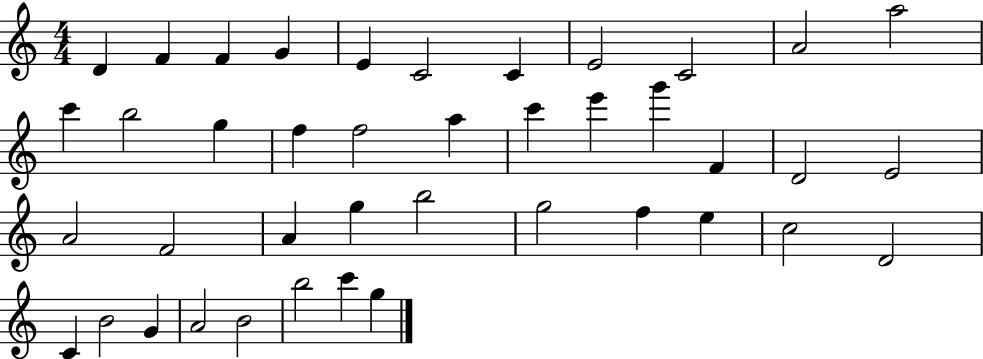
{
  \clef treble
  \numericTimeSignature
  \time 4/4
  \key c \major
  d'4 f'4 f'4 g'4 | e'4 c'2 c'4 | e'2 c'2 | a'2 a''2 | \break c'''4 b''2 g''4 | f''4 f''2 a''4 | c'''4 e'''4 g'''4 f'4 | d'2 e'2 | \break a'2 f'2 | a'4 g''4 b''2 | g''2 f''4 e''4 | c''2 d'2 | \break c'4 b'2 g'4 | a'2 b'2 | b''2 c'''4 g''4 | \bar "|."
}